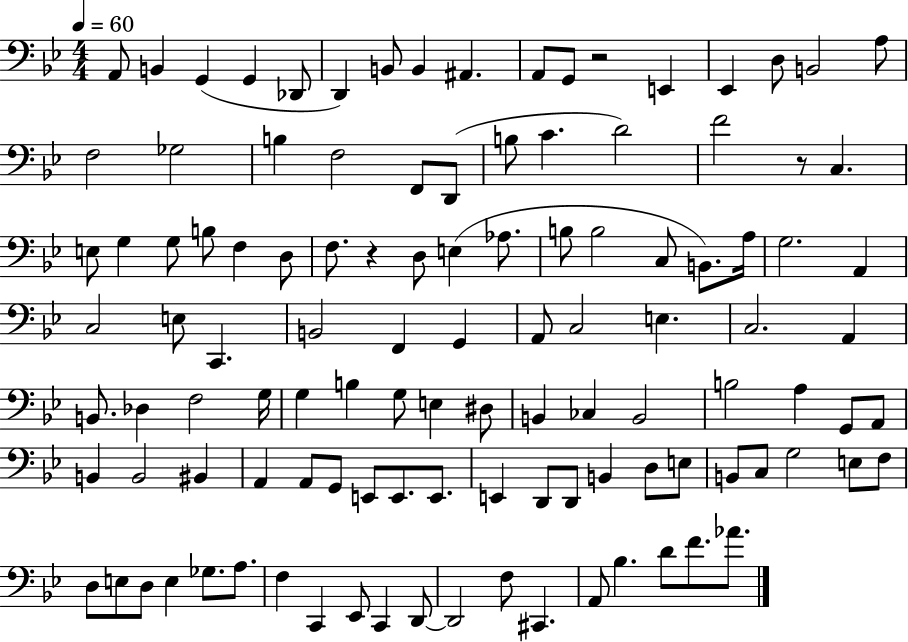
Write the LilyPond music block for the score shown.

{
  \clef bass
  \numericTimeSignature
  \time 4/4
  \key bes \major
  \tempo 4 = 60
  a,8 b,4 g,4( g,4 des,8 | d,4) b,8 b,4 ais,4. | a,8 g,8 r2 e,4 | ees,4 d8 b,2 a8 | \break f2 ges2 | b4 f2 f,8 d,8( | b8 c'4. d'2) | f'2 r8 c4. | \break e8 g4 g8 b8 f4 d8 | f8. r4 d8 e4( aes8. | b8 b2 c8 b,8.) a16 | g2. a,4 | \break c2 e8 c,4. | b,2 f,4 g,4 | a,8 c2 e4. | c2. a,4 | \break b,8. des4 f2 g16 | g4 b4 g8 e4 dis8 | b,4 ces4 b,2 | b2 a4 g,8 a,8 | \break b,4 b,2 bis,4 | a,4 a,8 g,8 e,8 e,8. e,8. | e,4 d,8 d,8 b,4 d8 e8 | b,8 c8 g2 e8 f8 | \break d8 e8 d8 e4 ges8. a8. | f4 c,4 ees,8 c,4 d,8~ | d,2 f8 cis,4. | a,8 bes4. d'8 f'8. aes'8. | \break \bar "|."
}